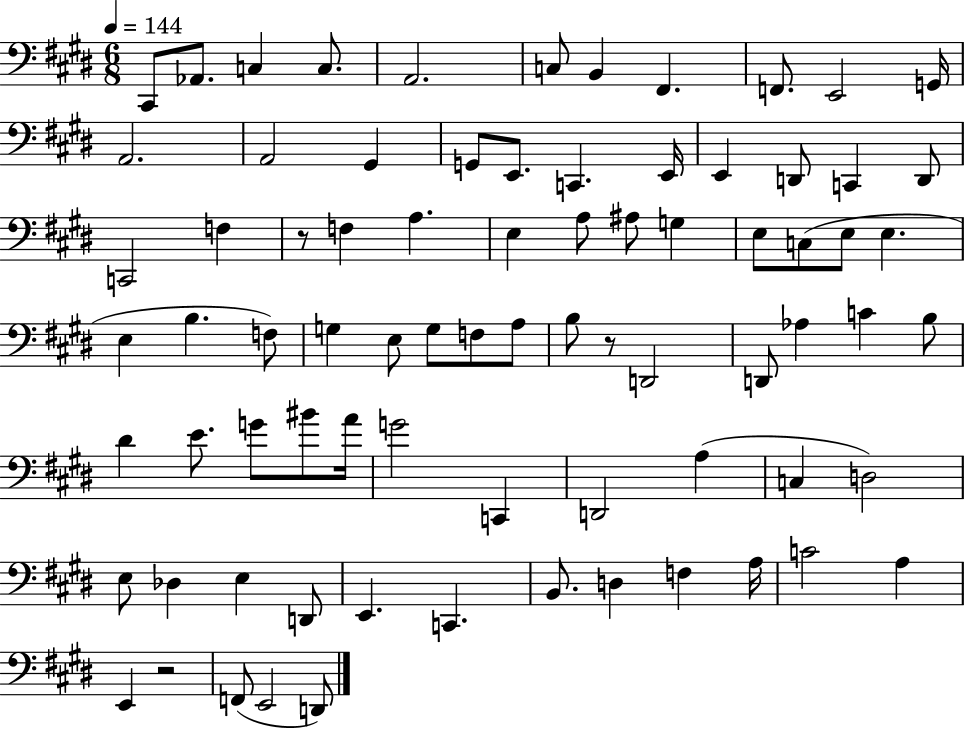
C#2/e Ab2/e. C3/q C3/e. A2/h. C3/e B2/q F#2/q. F2/e. E2/h G2/s A2/h. A2/h G#2/q G2/e E2/e. C2/q. E2/s E2/q D2/e C2/q D2/e C2/h F3/q R/e F3/q A3/q. E3/q A3/e A#3/e G3/q E3/e C3/e E3/e E3/q. E3/q B3/q. F3/e G3/q E3/e G3/e F3/e A3/e B3/e R/e D2/h D2/e Ab3/q C4/q B3/e D#4/q E4/e. G4/e B#4/e A4/s G4/h C2/q D2/h A3/q C3/q D3/h E3/e Db3/q E3/q D2/e E2/q. C2/q. B2/e. D3/q F3/q A3/s C4/h A3/q E2/q R/h F2/e E2/h D2/e